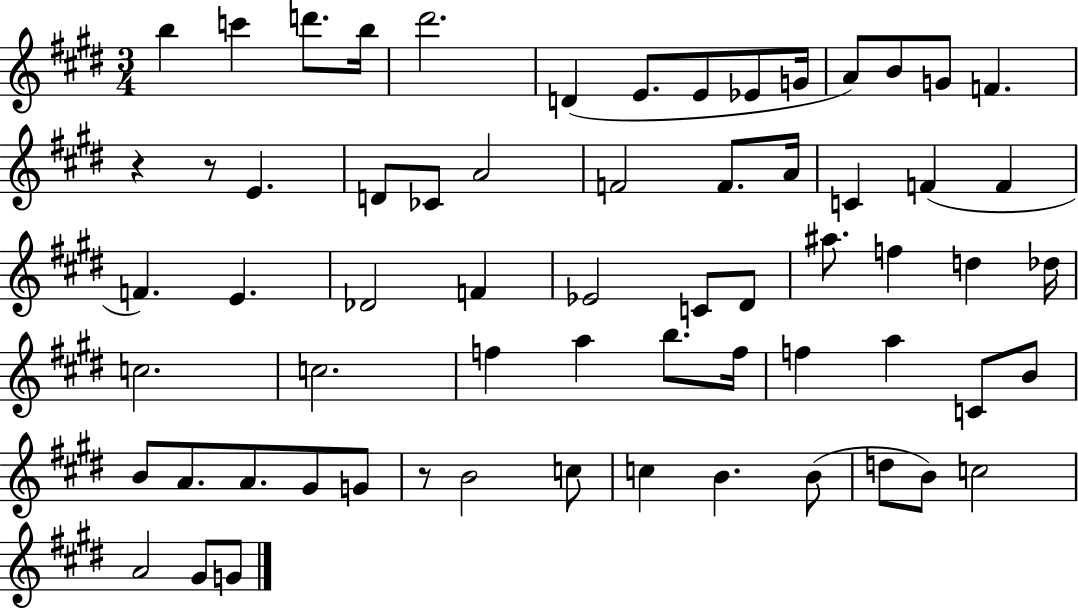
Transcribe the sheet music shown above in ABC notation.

X:1
T:
M:3/4
L:1/8
K:E
b2 =c'2 =d'3/2 b/2 | d'6 | (=D2 E3/2 E _E =G/2 | A) B =G =F3 |
z2 z E3 | =D _C A4 | =F4 =F3/2 A/2 | =C2 (=F2 =F2 |
=F3) E3 | _D4 =F2 | _E4 =C D | ^a3/2 =f2 =d2 _d/2 |
=c6 | =c6 | =f2 a2 b3/2 =f/2 | =f2 a2 =C B |
B A3/2 A3/2 G =G | z B4 =c | =c2 B3 (B | =d B) =c4 |
A4 G =G |]